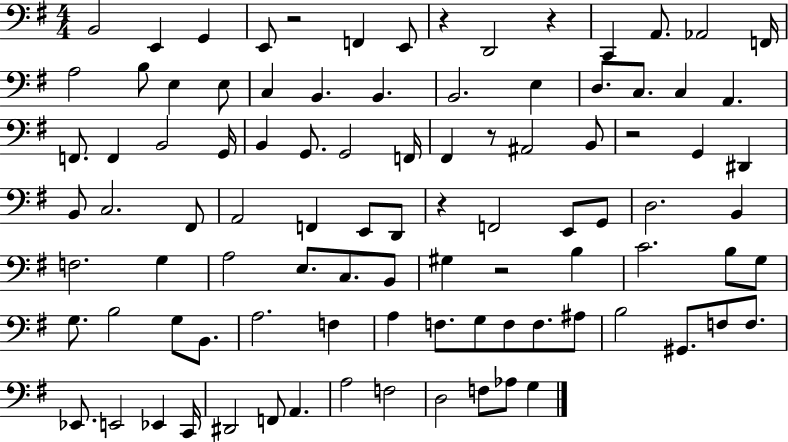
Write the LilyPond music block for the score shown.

{
  \clef bass
  \numericTimeSignature
  \time 4/4
  \key g \major
  b,2 e,4 g,4 | e,8 r2 f,4 e,8 | r4 d,2 r4 | c,4 a,8. aes,2 f,16 | \break a2 b8 e4 e8 | c4 b,4. b,4. | b,2. e4 | d8. c8. c4 a,4. | \break f,8. f,4 b,2 g,16 | b,4 g,8. g,2 f,16 | fis,4 r8 ais,2 b,8 | r2 g,4 dis,4 | \break b,8 c2. fis,8 | a,2 f,4 e,8 d,8 | r4 f,2 e,8 g,8 | d2. b,4 | \break f2. g4 | a2 e8. c8. b,8 | gis4 r2 b4 | c'2. b8 g8 | \break g8. b2 g8 b,8. | a2. f4 | a4 f8. g8 f8 f8. ais8 | b2 gis,8. f8 f8. | \break ees,8. e,2 ees,4 c,16 | dis,2 f,8 a,4. | a2 f2 | d2 f8 aes8 g4 | \break \bar "|."
}